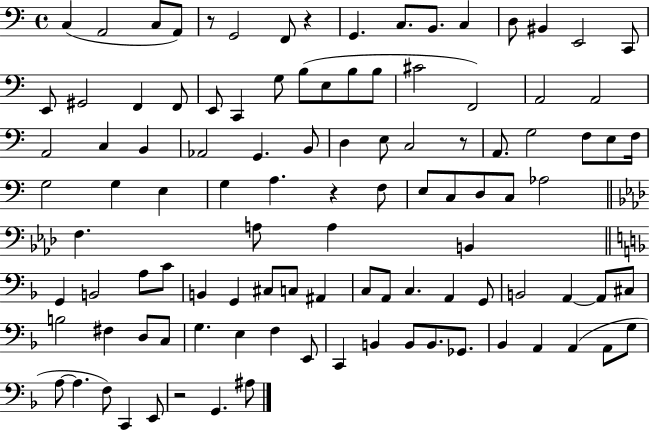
C3/q A2/h C3/e A2/e R/e G2/h F2/e R/q G2/q. C3/e. B2/e. C3/q D3/e B#2/q E2/h C2/e E2/e G#2/h F2/q F2/e E2/e C2/q G3/e B3/e E3/e B3/e B3/e C#4/h F2/h A2/h A2/h A2/h C3/q B2/q Ab2/h G2/q. B2/e D3/q E3/e C3/h R/e A2/e. G3/h F3/e E3/e F3/s G3/h G3/q E3/q G3/q A3/q. R/q F3/e E3/e C3/e D3/e C3/e Ab3/h F3/q. A3/e A3/q B2/q G2/q B2/h A3/e C4/e B2/q G2/q C#3/e C3/e A#2/q C3/e A2/e C3/q. A2/q G2/e B2/h A2/q A2/e C#3/e B3/h F#3/q D3/e C3/e G3/q. E3/q F3/q E2/e C2/q B2/q B2/e B2/e. Gb2/e. Bb2/q A2/q A2/q A2/e G3/e A3/e A3/q. F3/e C2/q E2/e R/h G2/q. A#3/e